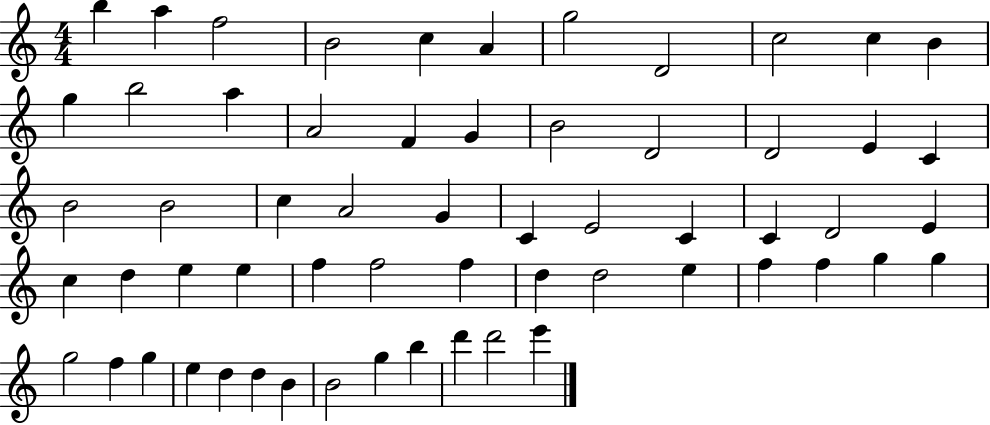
{
  \clef treble
  \numericTimeSignature
  \time 4/4
  \key c \major
  b''4 a''4 f''2 | b'2 c''4 a'4 | g''2 d'2 | c''2 c''4 b'4 | \break g''4 b''2 a''4 | a'2 f'4 g'4 | b'2 d'2 | d'2 e'4 c'4 | \break b'2 b'2 | c''4 a'2 g'4 | c'4 e'2 c'4 | c'4 d'2 e'4 | \break c''4 d''4 e''4 e''4 | f''4 f''2 f''4 | d''4 d''2 e''4 | f''4 f''4 g''4 g''4 | \break g''2 f''4 g''4 | e''4 d''4 d''4 b'4 | b'2 g''4 b''4 | d'''4 d'''2 e'''4 | \break \bar "|."
}